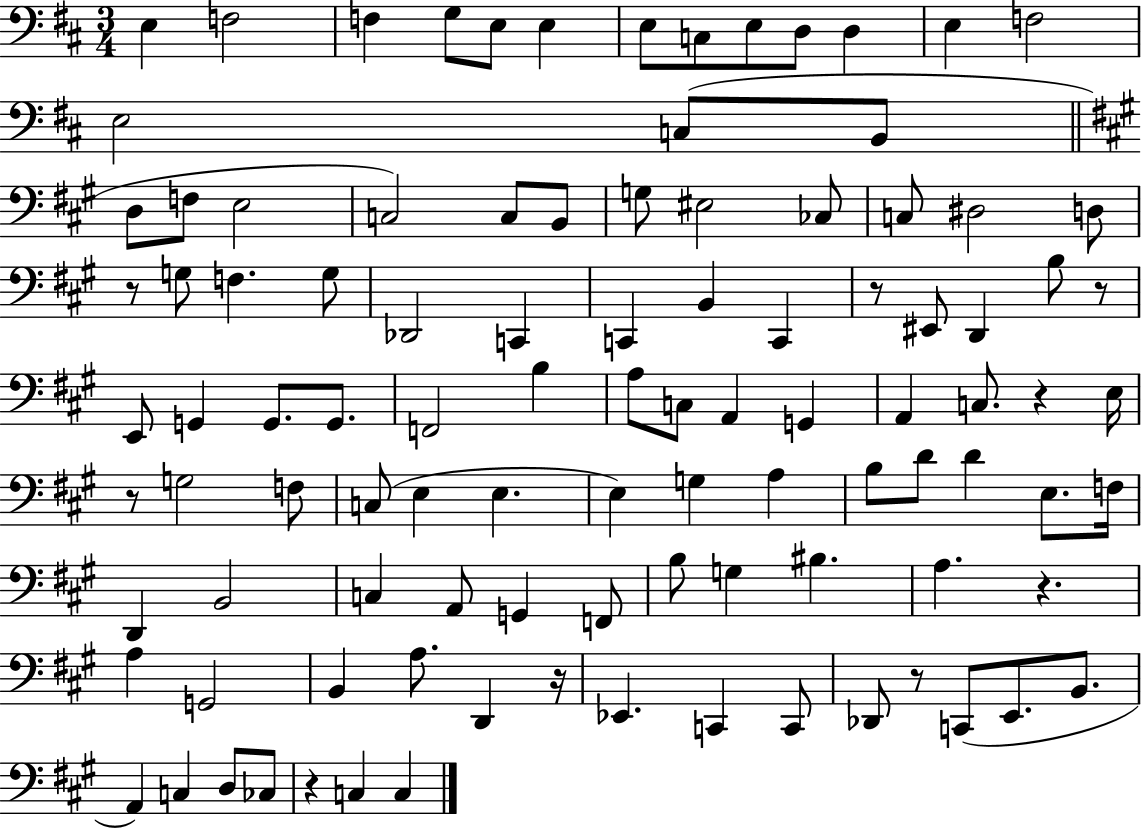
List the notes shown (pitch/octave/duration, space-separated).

E3/q F3/h F3/q G3/e E3/e E3/q E3/e C3/e E3/e D3/e D3/q E3/q F3/h E3/h C3/e B2/e D3/e F3/e E3/h C3/h C3/e B2/e G3/e E#3/h Cb3/e C3/e D#3/h D3/e R/e G3/e F3/q. G3/e Db2/h C2/q C2/q B2/q C2/q R/e E#2/e D2/q B3/e R/e E2/e G2/q G2/e. G2/e. F2/h B3/q A3/e C3/e A2/q G2/q A2/q C3/e. R/q E3/s R/e G3/h F3/e C3/e E3/q E3/q. E3/q G3/q A3/q B3/e D4/e D4/q E3/e. F3/s D2/q B2/h C3/q A2/e G2/q F2/e B3/e G3/q B#3/q. A3/q. R/q. A3/q G2/h B2/q A3/e. D2/q R/s Eb2/q. C2/q C2/e Db2/e R/e C2/e E2/e. B2/e. A2/q C3/q D3/e Cb3/e R/q C3/q C3/q